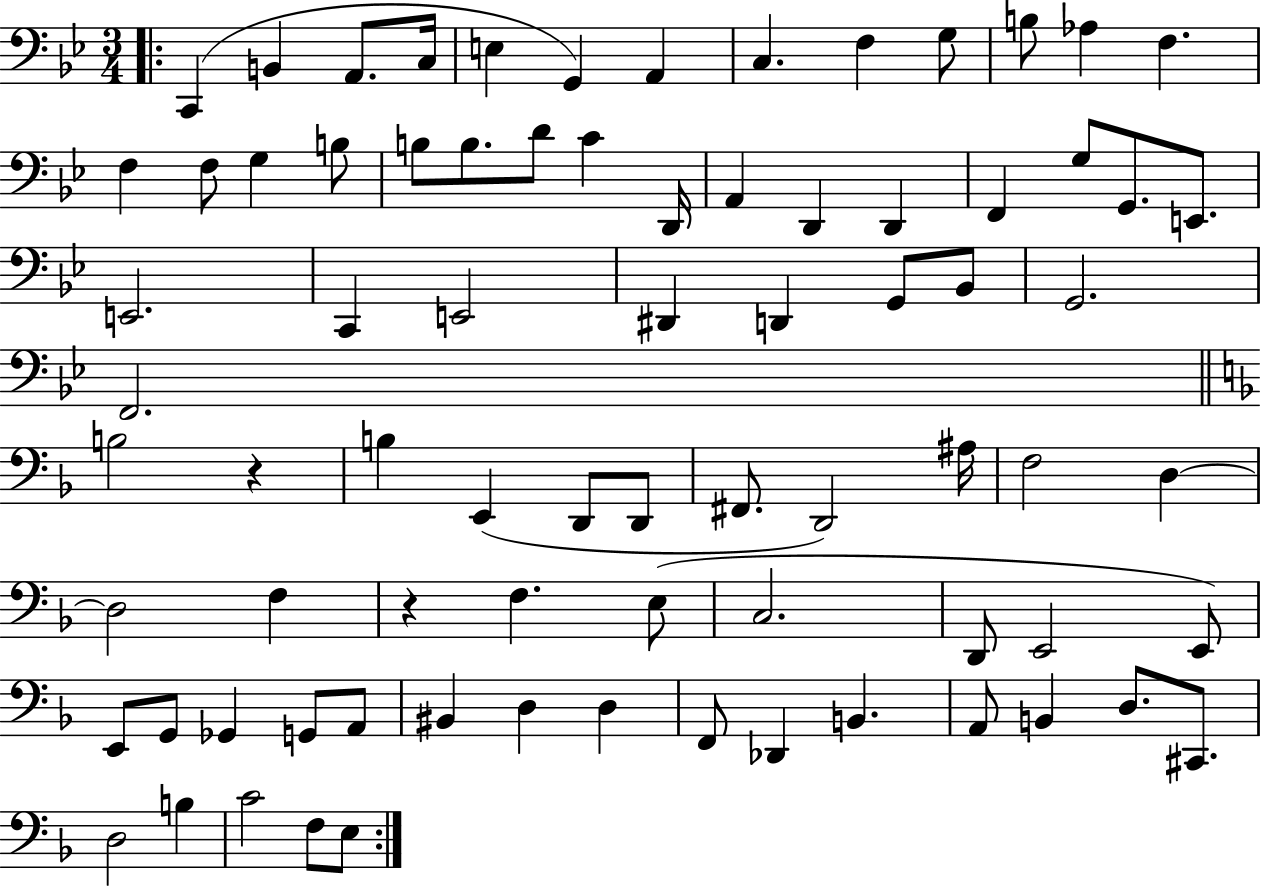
C2/q B2/q A2/e. C3/s E3/q G2/q A2/q C3/q. F3/q G3/e B3/e Ab3/q F3/q. F3/q F3/e G3/q B3/e B3/e B3/e. D4/e C4/q D2/s A2/q D2/q D2/q F2/q G3/e G2/e. E2/e. E2/h. C2/q E2/h D#2/q D2/q G2/e Bb2/e G2/h. F2/h. B3/h R/q B3/q E2/q D2/e D2/e F#2/e. D2/h A#3/s F3/h D3/q D3/h F3/q R/q F3/q. E3/e C3/h. D2/e E2/h E2/e E2/e G2/e Gb2/q G2/e A2/e B#2/q D3/q D3/q F2/e Db2/q B2/q. A2/e B2/q D3/e. C#2/e. D3/h B3/q C4/h F3/e E3/e